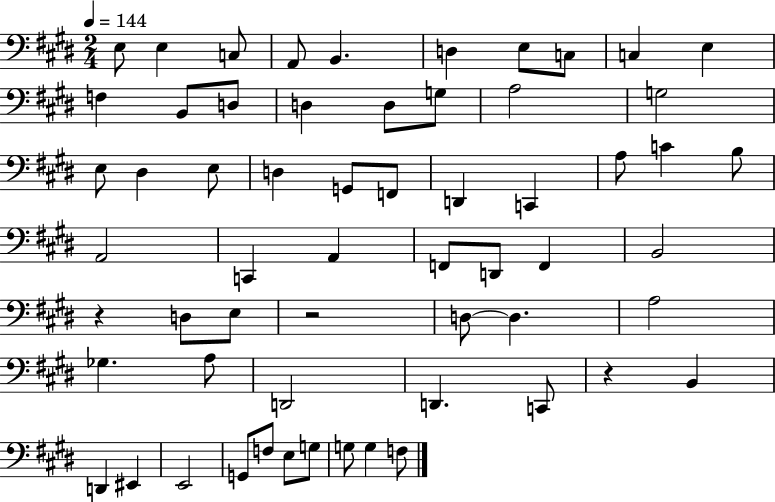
X:1
T:
M:2/4
L:1/8
Q:1/4=144
K:E clef=bass
E, E,2 =C, | A,, B,,3 | =D,2 E, =C, | =C,2 E,2 |
=F,2 B,, =D, | =D,2 =D, =G, | A,4 | =G,4 |
E, D,2 E, | =D,2 =G,, =F,, | =D,,2 =C,,2 | A, =C2 B, |
A,,4 | =C,,2 A,,2 | =F,, =D,, =F,,2 | B,,4 |
z2 =D, E, | z4 | =D,- =D,3 | A,4 |
_G,3 A, | =D,,4 | =D,,3 =C,, | z2 B,,2 |
=D,,2 ^E,,2 | E,,4 | =G,, =F, E, =G, | =G, =G,2 =F, |]